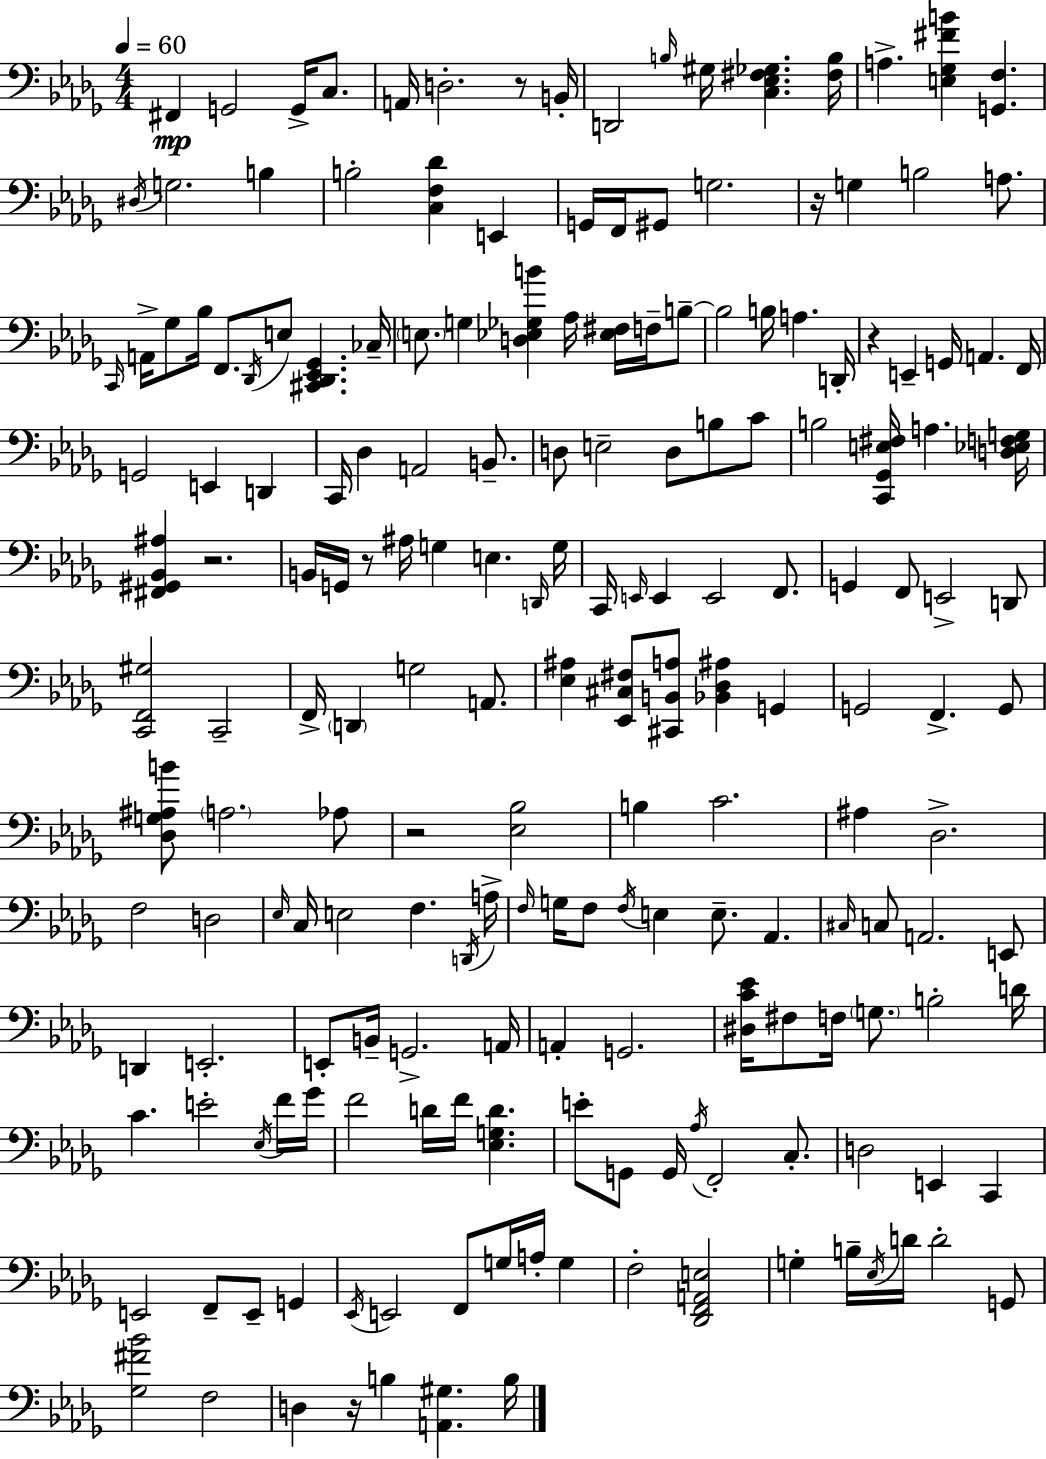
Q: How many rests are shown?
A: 7